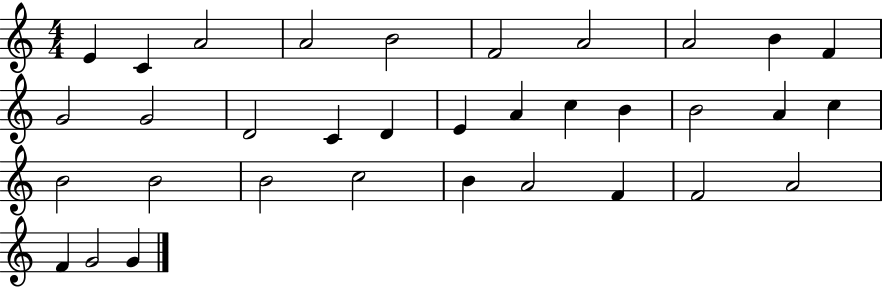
E4/q C4/q A4/h A4/h B4/h F4/h A4/h A4/h B4/q F4/q G4/h G4/h D4/h C4/q D4/q E4/q A4/q C5/q B4/q B4/h A4/q C5/q B4/h B4/h B4/h C5/h B4/q A4/h F4/q F4/h A4/h F4/q G4/h G4/q